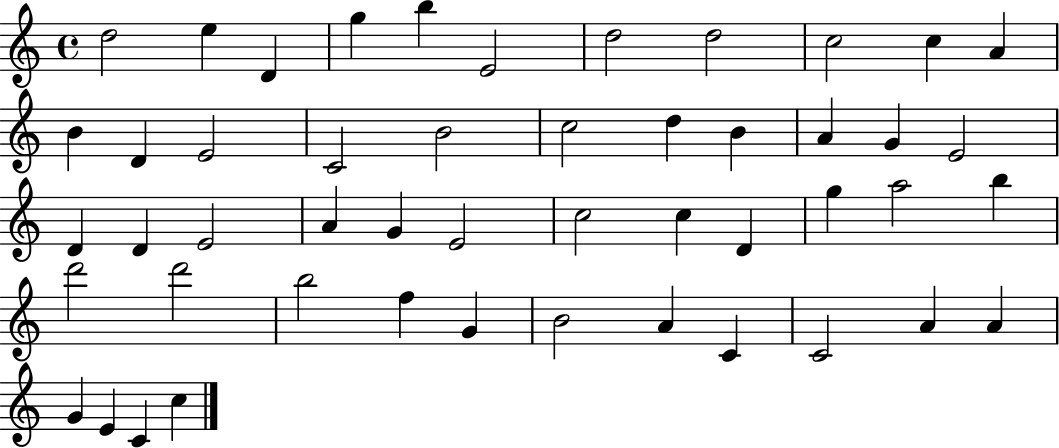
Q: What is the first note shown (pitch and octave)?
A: D5